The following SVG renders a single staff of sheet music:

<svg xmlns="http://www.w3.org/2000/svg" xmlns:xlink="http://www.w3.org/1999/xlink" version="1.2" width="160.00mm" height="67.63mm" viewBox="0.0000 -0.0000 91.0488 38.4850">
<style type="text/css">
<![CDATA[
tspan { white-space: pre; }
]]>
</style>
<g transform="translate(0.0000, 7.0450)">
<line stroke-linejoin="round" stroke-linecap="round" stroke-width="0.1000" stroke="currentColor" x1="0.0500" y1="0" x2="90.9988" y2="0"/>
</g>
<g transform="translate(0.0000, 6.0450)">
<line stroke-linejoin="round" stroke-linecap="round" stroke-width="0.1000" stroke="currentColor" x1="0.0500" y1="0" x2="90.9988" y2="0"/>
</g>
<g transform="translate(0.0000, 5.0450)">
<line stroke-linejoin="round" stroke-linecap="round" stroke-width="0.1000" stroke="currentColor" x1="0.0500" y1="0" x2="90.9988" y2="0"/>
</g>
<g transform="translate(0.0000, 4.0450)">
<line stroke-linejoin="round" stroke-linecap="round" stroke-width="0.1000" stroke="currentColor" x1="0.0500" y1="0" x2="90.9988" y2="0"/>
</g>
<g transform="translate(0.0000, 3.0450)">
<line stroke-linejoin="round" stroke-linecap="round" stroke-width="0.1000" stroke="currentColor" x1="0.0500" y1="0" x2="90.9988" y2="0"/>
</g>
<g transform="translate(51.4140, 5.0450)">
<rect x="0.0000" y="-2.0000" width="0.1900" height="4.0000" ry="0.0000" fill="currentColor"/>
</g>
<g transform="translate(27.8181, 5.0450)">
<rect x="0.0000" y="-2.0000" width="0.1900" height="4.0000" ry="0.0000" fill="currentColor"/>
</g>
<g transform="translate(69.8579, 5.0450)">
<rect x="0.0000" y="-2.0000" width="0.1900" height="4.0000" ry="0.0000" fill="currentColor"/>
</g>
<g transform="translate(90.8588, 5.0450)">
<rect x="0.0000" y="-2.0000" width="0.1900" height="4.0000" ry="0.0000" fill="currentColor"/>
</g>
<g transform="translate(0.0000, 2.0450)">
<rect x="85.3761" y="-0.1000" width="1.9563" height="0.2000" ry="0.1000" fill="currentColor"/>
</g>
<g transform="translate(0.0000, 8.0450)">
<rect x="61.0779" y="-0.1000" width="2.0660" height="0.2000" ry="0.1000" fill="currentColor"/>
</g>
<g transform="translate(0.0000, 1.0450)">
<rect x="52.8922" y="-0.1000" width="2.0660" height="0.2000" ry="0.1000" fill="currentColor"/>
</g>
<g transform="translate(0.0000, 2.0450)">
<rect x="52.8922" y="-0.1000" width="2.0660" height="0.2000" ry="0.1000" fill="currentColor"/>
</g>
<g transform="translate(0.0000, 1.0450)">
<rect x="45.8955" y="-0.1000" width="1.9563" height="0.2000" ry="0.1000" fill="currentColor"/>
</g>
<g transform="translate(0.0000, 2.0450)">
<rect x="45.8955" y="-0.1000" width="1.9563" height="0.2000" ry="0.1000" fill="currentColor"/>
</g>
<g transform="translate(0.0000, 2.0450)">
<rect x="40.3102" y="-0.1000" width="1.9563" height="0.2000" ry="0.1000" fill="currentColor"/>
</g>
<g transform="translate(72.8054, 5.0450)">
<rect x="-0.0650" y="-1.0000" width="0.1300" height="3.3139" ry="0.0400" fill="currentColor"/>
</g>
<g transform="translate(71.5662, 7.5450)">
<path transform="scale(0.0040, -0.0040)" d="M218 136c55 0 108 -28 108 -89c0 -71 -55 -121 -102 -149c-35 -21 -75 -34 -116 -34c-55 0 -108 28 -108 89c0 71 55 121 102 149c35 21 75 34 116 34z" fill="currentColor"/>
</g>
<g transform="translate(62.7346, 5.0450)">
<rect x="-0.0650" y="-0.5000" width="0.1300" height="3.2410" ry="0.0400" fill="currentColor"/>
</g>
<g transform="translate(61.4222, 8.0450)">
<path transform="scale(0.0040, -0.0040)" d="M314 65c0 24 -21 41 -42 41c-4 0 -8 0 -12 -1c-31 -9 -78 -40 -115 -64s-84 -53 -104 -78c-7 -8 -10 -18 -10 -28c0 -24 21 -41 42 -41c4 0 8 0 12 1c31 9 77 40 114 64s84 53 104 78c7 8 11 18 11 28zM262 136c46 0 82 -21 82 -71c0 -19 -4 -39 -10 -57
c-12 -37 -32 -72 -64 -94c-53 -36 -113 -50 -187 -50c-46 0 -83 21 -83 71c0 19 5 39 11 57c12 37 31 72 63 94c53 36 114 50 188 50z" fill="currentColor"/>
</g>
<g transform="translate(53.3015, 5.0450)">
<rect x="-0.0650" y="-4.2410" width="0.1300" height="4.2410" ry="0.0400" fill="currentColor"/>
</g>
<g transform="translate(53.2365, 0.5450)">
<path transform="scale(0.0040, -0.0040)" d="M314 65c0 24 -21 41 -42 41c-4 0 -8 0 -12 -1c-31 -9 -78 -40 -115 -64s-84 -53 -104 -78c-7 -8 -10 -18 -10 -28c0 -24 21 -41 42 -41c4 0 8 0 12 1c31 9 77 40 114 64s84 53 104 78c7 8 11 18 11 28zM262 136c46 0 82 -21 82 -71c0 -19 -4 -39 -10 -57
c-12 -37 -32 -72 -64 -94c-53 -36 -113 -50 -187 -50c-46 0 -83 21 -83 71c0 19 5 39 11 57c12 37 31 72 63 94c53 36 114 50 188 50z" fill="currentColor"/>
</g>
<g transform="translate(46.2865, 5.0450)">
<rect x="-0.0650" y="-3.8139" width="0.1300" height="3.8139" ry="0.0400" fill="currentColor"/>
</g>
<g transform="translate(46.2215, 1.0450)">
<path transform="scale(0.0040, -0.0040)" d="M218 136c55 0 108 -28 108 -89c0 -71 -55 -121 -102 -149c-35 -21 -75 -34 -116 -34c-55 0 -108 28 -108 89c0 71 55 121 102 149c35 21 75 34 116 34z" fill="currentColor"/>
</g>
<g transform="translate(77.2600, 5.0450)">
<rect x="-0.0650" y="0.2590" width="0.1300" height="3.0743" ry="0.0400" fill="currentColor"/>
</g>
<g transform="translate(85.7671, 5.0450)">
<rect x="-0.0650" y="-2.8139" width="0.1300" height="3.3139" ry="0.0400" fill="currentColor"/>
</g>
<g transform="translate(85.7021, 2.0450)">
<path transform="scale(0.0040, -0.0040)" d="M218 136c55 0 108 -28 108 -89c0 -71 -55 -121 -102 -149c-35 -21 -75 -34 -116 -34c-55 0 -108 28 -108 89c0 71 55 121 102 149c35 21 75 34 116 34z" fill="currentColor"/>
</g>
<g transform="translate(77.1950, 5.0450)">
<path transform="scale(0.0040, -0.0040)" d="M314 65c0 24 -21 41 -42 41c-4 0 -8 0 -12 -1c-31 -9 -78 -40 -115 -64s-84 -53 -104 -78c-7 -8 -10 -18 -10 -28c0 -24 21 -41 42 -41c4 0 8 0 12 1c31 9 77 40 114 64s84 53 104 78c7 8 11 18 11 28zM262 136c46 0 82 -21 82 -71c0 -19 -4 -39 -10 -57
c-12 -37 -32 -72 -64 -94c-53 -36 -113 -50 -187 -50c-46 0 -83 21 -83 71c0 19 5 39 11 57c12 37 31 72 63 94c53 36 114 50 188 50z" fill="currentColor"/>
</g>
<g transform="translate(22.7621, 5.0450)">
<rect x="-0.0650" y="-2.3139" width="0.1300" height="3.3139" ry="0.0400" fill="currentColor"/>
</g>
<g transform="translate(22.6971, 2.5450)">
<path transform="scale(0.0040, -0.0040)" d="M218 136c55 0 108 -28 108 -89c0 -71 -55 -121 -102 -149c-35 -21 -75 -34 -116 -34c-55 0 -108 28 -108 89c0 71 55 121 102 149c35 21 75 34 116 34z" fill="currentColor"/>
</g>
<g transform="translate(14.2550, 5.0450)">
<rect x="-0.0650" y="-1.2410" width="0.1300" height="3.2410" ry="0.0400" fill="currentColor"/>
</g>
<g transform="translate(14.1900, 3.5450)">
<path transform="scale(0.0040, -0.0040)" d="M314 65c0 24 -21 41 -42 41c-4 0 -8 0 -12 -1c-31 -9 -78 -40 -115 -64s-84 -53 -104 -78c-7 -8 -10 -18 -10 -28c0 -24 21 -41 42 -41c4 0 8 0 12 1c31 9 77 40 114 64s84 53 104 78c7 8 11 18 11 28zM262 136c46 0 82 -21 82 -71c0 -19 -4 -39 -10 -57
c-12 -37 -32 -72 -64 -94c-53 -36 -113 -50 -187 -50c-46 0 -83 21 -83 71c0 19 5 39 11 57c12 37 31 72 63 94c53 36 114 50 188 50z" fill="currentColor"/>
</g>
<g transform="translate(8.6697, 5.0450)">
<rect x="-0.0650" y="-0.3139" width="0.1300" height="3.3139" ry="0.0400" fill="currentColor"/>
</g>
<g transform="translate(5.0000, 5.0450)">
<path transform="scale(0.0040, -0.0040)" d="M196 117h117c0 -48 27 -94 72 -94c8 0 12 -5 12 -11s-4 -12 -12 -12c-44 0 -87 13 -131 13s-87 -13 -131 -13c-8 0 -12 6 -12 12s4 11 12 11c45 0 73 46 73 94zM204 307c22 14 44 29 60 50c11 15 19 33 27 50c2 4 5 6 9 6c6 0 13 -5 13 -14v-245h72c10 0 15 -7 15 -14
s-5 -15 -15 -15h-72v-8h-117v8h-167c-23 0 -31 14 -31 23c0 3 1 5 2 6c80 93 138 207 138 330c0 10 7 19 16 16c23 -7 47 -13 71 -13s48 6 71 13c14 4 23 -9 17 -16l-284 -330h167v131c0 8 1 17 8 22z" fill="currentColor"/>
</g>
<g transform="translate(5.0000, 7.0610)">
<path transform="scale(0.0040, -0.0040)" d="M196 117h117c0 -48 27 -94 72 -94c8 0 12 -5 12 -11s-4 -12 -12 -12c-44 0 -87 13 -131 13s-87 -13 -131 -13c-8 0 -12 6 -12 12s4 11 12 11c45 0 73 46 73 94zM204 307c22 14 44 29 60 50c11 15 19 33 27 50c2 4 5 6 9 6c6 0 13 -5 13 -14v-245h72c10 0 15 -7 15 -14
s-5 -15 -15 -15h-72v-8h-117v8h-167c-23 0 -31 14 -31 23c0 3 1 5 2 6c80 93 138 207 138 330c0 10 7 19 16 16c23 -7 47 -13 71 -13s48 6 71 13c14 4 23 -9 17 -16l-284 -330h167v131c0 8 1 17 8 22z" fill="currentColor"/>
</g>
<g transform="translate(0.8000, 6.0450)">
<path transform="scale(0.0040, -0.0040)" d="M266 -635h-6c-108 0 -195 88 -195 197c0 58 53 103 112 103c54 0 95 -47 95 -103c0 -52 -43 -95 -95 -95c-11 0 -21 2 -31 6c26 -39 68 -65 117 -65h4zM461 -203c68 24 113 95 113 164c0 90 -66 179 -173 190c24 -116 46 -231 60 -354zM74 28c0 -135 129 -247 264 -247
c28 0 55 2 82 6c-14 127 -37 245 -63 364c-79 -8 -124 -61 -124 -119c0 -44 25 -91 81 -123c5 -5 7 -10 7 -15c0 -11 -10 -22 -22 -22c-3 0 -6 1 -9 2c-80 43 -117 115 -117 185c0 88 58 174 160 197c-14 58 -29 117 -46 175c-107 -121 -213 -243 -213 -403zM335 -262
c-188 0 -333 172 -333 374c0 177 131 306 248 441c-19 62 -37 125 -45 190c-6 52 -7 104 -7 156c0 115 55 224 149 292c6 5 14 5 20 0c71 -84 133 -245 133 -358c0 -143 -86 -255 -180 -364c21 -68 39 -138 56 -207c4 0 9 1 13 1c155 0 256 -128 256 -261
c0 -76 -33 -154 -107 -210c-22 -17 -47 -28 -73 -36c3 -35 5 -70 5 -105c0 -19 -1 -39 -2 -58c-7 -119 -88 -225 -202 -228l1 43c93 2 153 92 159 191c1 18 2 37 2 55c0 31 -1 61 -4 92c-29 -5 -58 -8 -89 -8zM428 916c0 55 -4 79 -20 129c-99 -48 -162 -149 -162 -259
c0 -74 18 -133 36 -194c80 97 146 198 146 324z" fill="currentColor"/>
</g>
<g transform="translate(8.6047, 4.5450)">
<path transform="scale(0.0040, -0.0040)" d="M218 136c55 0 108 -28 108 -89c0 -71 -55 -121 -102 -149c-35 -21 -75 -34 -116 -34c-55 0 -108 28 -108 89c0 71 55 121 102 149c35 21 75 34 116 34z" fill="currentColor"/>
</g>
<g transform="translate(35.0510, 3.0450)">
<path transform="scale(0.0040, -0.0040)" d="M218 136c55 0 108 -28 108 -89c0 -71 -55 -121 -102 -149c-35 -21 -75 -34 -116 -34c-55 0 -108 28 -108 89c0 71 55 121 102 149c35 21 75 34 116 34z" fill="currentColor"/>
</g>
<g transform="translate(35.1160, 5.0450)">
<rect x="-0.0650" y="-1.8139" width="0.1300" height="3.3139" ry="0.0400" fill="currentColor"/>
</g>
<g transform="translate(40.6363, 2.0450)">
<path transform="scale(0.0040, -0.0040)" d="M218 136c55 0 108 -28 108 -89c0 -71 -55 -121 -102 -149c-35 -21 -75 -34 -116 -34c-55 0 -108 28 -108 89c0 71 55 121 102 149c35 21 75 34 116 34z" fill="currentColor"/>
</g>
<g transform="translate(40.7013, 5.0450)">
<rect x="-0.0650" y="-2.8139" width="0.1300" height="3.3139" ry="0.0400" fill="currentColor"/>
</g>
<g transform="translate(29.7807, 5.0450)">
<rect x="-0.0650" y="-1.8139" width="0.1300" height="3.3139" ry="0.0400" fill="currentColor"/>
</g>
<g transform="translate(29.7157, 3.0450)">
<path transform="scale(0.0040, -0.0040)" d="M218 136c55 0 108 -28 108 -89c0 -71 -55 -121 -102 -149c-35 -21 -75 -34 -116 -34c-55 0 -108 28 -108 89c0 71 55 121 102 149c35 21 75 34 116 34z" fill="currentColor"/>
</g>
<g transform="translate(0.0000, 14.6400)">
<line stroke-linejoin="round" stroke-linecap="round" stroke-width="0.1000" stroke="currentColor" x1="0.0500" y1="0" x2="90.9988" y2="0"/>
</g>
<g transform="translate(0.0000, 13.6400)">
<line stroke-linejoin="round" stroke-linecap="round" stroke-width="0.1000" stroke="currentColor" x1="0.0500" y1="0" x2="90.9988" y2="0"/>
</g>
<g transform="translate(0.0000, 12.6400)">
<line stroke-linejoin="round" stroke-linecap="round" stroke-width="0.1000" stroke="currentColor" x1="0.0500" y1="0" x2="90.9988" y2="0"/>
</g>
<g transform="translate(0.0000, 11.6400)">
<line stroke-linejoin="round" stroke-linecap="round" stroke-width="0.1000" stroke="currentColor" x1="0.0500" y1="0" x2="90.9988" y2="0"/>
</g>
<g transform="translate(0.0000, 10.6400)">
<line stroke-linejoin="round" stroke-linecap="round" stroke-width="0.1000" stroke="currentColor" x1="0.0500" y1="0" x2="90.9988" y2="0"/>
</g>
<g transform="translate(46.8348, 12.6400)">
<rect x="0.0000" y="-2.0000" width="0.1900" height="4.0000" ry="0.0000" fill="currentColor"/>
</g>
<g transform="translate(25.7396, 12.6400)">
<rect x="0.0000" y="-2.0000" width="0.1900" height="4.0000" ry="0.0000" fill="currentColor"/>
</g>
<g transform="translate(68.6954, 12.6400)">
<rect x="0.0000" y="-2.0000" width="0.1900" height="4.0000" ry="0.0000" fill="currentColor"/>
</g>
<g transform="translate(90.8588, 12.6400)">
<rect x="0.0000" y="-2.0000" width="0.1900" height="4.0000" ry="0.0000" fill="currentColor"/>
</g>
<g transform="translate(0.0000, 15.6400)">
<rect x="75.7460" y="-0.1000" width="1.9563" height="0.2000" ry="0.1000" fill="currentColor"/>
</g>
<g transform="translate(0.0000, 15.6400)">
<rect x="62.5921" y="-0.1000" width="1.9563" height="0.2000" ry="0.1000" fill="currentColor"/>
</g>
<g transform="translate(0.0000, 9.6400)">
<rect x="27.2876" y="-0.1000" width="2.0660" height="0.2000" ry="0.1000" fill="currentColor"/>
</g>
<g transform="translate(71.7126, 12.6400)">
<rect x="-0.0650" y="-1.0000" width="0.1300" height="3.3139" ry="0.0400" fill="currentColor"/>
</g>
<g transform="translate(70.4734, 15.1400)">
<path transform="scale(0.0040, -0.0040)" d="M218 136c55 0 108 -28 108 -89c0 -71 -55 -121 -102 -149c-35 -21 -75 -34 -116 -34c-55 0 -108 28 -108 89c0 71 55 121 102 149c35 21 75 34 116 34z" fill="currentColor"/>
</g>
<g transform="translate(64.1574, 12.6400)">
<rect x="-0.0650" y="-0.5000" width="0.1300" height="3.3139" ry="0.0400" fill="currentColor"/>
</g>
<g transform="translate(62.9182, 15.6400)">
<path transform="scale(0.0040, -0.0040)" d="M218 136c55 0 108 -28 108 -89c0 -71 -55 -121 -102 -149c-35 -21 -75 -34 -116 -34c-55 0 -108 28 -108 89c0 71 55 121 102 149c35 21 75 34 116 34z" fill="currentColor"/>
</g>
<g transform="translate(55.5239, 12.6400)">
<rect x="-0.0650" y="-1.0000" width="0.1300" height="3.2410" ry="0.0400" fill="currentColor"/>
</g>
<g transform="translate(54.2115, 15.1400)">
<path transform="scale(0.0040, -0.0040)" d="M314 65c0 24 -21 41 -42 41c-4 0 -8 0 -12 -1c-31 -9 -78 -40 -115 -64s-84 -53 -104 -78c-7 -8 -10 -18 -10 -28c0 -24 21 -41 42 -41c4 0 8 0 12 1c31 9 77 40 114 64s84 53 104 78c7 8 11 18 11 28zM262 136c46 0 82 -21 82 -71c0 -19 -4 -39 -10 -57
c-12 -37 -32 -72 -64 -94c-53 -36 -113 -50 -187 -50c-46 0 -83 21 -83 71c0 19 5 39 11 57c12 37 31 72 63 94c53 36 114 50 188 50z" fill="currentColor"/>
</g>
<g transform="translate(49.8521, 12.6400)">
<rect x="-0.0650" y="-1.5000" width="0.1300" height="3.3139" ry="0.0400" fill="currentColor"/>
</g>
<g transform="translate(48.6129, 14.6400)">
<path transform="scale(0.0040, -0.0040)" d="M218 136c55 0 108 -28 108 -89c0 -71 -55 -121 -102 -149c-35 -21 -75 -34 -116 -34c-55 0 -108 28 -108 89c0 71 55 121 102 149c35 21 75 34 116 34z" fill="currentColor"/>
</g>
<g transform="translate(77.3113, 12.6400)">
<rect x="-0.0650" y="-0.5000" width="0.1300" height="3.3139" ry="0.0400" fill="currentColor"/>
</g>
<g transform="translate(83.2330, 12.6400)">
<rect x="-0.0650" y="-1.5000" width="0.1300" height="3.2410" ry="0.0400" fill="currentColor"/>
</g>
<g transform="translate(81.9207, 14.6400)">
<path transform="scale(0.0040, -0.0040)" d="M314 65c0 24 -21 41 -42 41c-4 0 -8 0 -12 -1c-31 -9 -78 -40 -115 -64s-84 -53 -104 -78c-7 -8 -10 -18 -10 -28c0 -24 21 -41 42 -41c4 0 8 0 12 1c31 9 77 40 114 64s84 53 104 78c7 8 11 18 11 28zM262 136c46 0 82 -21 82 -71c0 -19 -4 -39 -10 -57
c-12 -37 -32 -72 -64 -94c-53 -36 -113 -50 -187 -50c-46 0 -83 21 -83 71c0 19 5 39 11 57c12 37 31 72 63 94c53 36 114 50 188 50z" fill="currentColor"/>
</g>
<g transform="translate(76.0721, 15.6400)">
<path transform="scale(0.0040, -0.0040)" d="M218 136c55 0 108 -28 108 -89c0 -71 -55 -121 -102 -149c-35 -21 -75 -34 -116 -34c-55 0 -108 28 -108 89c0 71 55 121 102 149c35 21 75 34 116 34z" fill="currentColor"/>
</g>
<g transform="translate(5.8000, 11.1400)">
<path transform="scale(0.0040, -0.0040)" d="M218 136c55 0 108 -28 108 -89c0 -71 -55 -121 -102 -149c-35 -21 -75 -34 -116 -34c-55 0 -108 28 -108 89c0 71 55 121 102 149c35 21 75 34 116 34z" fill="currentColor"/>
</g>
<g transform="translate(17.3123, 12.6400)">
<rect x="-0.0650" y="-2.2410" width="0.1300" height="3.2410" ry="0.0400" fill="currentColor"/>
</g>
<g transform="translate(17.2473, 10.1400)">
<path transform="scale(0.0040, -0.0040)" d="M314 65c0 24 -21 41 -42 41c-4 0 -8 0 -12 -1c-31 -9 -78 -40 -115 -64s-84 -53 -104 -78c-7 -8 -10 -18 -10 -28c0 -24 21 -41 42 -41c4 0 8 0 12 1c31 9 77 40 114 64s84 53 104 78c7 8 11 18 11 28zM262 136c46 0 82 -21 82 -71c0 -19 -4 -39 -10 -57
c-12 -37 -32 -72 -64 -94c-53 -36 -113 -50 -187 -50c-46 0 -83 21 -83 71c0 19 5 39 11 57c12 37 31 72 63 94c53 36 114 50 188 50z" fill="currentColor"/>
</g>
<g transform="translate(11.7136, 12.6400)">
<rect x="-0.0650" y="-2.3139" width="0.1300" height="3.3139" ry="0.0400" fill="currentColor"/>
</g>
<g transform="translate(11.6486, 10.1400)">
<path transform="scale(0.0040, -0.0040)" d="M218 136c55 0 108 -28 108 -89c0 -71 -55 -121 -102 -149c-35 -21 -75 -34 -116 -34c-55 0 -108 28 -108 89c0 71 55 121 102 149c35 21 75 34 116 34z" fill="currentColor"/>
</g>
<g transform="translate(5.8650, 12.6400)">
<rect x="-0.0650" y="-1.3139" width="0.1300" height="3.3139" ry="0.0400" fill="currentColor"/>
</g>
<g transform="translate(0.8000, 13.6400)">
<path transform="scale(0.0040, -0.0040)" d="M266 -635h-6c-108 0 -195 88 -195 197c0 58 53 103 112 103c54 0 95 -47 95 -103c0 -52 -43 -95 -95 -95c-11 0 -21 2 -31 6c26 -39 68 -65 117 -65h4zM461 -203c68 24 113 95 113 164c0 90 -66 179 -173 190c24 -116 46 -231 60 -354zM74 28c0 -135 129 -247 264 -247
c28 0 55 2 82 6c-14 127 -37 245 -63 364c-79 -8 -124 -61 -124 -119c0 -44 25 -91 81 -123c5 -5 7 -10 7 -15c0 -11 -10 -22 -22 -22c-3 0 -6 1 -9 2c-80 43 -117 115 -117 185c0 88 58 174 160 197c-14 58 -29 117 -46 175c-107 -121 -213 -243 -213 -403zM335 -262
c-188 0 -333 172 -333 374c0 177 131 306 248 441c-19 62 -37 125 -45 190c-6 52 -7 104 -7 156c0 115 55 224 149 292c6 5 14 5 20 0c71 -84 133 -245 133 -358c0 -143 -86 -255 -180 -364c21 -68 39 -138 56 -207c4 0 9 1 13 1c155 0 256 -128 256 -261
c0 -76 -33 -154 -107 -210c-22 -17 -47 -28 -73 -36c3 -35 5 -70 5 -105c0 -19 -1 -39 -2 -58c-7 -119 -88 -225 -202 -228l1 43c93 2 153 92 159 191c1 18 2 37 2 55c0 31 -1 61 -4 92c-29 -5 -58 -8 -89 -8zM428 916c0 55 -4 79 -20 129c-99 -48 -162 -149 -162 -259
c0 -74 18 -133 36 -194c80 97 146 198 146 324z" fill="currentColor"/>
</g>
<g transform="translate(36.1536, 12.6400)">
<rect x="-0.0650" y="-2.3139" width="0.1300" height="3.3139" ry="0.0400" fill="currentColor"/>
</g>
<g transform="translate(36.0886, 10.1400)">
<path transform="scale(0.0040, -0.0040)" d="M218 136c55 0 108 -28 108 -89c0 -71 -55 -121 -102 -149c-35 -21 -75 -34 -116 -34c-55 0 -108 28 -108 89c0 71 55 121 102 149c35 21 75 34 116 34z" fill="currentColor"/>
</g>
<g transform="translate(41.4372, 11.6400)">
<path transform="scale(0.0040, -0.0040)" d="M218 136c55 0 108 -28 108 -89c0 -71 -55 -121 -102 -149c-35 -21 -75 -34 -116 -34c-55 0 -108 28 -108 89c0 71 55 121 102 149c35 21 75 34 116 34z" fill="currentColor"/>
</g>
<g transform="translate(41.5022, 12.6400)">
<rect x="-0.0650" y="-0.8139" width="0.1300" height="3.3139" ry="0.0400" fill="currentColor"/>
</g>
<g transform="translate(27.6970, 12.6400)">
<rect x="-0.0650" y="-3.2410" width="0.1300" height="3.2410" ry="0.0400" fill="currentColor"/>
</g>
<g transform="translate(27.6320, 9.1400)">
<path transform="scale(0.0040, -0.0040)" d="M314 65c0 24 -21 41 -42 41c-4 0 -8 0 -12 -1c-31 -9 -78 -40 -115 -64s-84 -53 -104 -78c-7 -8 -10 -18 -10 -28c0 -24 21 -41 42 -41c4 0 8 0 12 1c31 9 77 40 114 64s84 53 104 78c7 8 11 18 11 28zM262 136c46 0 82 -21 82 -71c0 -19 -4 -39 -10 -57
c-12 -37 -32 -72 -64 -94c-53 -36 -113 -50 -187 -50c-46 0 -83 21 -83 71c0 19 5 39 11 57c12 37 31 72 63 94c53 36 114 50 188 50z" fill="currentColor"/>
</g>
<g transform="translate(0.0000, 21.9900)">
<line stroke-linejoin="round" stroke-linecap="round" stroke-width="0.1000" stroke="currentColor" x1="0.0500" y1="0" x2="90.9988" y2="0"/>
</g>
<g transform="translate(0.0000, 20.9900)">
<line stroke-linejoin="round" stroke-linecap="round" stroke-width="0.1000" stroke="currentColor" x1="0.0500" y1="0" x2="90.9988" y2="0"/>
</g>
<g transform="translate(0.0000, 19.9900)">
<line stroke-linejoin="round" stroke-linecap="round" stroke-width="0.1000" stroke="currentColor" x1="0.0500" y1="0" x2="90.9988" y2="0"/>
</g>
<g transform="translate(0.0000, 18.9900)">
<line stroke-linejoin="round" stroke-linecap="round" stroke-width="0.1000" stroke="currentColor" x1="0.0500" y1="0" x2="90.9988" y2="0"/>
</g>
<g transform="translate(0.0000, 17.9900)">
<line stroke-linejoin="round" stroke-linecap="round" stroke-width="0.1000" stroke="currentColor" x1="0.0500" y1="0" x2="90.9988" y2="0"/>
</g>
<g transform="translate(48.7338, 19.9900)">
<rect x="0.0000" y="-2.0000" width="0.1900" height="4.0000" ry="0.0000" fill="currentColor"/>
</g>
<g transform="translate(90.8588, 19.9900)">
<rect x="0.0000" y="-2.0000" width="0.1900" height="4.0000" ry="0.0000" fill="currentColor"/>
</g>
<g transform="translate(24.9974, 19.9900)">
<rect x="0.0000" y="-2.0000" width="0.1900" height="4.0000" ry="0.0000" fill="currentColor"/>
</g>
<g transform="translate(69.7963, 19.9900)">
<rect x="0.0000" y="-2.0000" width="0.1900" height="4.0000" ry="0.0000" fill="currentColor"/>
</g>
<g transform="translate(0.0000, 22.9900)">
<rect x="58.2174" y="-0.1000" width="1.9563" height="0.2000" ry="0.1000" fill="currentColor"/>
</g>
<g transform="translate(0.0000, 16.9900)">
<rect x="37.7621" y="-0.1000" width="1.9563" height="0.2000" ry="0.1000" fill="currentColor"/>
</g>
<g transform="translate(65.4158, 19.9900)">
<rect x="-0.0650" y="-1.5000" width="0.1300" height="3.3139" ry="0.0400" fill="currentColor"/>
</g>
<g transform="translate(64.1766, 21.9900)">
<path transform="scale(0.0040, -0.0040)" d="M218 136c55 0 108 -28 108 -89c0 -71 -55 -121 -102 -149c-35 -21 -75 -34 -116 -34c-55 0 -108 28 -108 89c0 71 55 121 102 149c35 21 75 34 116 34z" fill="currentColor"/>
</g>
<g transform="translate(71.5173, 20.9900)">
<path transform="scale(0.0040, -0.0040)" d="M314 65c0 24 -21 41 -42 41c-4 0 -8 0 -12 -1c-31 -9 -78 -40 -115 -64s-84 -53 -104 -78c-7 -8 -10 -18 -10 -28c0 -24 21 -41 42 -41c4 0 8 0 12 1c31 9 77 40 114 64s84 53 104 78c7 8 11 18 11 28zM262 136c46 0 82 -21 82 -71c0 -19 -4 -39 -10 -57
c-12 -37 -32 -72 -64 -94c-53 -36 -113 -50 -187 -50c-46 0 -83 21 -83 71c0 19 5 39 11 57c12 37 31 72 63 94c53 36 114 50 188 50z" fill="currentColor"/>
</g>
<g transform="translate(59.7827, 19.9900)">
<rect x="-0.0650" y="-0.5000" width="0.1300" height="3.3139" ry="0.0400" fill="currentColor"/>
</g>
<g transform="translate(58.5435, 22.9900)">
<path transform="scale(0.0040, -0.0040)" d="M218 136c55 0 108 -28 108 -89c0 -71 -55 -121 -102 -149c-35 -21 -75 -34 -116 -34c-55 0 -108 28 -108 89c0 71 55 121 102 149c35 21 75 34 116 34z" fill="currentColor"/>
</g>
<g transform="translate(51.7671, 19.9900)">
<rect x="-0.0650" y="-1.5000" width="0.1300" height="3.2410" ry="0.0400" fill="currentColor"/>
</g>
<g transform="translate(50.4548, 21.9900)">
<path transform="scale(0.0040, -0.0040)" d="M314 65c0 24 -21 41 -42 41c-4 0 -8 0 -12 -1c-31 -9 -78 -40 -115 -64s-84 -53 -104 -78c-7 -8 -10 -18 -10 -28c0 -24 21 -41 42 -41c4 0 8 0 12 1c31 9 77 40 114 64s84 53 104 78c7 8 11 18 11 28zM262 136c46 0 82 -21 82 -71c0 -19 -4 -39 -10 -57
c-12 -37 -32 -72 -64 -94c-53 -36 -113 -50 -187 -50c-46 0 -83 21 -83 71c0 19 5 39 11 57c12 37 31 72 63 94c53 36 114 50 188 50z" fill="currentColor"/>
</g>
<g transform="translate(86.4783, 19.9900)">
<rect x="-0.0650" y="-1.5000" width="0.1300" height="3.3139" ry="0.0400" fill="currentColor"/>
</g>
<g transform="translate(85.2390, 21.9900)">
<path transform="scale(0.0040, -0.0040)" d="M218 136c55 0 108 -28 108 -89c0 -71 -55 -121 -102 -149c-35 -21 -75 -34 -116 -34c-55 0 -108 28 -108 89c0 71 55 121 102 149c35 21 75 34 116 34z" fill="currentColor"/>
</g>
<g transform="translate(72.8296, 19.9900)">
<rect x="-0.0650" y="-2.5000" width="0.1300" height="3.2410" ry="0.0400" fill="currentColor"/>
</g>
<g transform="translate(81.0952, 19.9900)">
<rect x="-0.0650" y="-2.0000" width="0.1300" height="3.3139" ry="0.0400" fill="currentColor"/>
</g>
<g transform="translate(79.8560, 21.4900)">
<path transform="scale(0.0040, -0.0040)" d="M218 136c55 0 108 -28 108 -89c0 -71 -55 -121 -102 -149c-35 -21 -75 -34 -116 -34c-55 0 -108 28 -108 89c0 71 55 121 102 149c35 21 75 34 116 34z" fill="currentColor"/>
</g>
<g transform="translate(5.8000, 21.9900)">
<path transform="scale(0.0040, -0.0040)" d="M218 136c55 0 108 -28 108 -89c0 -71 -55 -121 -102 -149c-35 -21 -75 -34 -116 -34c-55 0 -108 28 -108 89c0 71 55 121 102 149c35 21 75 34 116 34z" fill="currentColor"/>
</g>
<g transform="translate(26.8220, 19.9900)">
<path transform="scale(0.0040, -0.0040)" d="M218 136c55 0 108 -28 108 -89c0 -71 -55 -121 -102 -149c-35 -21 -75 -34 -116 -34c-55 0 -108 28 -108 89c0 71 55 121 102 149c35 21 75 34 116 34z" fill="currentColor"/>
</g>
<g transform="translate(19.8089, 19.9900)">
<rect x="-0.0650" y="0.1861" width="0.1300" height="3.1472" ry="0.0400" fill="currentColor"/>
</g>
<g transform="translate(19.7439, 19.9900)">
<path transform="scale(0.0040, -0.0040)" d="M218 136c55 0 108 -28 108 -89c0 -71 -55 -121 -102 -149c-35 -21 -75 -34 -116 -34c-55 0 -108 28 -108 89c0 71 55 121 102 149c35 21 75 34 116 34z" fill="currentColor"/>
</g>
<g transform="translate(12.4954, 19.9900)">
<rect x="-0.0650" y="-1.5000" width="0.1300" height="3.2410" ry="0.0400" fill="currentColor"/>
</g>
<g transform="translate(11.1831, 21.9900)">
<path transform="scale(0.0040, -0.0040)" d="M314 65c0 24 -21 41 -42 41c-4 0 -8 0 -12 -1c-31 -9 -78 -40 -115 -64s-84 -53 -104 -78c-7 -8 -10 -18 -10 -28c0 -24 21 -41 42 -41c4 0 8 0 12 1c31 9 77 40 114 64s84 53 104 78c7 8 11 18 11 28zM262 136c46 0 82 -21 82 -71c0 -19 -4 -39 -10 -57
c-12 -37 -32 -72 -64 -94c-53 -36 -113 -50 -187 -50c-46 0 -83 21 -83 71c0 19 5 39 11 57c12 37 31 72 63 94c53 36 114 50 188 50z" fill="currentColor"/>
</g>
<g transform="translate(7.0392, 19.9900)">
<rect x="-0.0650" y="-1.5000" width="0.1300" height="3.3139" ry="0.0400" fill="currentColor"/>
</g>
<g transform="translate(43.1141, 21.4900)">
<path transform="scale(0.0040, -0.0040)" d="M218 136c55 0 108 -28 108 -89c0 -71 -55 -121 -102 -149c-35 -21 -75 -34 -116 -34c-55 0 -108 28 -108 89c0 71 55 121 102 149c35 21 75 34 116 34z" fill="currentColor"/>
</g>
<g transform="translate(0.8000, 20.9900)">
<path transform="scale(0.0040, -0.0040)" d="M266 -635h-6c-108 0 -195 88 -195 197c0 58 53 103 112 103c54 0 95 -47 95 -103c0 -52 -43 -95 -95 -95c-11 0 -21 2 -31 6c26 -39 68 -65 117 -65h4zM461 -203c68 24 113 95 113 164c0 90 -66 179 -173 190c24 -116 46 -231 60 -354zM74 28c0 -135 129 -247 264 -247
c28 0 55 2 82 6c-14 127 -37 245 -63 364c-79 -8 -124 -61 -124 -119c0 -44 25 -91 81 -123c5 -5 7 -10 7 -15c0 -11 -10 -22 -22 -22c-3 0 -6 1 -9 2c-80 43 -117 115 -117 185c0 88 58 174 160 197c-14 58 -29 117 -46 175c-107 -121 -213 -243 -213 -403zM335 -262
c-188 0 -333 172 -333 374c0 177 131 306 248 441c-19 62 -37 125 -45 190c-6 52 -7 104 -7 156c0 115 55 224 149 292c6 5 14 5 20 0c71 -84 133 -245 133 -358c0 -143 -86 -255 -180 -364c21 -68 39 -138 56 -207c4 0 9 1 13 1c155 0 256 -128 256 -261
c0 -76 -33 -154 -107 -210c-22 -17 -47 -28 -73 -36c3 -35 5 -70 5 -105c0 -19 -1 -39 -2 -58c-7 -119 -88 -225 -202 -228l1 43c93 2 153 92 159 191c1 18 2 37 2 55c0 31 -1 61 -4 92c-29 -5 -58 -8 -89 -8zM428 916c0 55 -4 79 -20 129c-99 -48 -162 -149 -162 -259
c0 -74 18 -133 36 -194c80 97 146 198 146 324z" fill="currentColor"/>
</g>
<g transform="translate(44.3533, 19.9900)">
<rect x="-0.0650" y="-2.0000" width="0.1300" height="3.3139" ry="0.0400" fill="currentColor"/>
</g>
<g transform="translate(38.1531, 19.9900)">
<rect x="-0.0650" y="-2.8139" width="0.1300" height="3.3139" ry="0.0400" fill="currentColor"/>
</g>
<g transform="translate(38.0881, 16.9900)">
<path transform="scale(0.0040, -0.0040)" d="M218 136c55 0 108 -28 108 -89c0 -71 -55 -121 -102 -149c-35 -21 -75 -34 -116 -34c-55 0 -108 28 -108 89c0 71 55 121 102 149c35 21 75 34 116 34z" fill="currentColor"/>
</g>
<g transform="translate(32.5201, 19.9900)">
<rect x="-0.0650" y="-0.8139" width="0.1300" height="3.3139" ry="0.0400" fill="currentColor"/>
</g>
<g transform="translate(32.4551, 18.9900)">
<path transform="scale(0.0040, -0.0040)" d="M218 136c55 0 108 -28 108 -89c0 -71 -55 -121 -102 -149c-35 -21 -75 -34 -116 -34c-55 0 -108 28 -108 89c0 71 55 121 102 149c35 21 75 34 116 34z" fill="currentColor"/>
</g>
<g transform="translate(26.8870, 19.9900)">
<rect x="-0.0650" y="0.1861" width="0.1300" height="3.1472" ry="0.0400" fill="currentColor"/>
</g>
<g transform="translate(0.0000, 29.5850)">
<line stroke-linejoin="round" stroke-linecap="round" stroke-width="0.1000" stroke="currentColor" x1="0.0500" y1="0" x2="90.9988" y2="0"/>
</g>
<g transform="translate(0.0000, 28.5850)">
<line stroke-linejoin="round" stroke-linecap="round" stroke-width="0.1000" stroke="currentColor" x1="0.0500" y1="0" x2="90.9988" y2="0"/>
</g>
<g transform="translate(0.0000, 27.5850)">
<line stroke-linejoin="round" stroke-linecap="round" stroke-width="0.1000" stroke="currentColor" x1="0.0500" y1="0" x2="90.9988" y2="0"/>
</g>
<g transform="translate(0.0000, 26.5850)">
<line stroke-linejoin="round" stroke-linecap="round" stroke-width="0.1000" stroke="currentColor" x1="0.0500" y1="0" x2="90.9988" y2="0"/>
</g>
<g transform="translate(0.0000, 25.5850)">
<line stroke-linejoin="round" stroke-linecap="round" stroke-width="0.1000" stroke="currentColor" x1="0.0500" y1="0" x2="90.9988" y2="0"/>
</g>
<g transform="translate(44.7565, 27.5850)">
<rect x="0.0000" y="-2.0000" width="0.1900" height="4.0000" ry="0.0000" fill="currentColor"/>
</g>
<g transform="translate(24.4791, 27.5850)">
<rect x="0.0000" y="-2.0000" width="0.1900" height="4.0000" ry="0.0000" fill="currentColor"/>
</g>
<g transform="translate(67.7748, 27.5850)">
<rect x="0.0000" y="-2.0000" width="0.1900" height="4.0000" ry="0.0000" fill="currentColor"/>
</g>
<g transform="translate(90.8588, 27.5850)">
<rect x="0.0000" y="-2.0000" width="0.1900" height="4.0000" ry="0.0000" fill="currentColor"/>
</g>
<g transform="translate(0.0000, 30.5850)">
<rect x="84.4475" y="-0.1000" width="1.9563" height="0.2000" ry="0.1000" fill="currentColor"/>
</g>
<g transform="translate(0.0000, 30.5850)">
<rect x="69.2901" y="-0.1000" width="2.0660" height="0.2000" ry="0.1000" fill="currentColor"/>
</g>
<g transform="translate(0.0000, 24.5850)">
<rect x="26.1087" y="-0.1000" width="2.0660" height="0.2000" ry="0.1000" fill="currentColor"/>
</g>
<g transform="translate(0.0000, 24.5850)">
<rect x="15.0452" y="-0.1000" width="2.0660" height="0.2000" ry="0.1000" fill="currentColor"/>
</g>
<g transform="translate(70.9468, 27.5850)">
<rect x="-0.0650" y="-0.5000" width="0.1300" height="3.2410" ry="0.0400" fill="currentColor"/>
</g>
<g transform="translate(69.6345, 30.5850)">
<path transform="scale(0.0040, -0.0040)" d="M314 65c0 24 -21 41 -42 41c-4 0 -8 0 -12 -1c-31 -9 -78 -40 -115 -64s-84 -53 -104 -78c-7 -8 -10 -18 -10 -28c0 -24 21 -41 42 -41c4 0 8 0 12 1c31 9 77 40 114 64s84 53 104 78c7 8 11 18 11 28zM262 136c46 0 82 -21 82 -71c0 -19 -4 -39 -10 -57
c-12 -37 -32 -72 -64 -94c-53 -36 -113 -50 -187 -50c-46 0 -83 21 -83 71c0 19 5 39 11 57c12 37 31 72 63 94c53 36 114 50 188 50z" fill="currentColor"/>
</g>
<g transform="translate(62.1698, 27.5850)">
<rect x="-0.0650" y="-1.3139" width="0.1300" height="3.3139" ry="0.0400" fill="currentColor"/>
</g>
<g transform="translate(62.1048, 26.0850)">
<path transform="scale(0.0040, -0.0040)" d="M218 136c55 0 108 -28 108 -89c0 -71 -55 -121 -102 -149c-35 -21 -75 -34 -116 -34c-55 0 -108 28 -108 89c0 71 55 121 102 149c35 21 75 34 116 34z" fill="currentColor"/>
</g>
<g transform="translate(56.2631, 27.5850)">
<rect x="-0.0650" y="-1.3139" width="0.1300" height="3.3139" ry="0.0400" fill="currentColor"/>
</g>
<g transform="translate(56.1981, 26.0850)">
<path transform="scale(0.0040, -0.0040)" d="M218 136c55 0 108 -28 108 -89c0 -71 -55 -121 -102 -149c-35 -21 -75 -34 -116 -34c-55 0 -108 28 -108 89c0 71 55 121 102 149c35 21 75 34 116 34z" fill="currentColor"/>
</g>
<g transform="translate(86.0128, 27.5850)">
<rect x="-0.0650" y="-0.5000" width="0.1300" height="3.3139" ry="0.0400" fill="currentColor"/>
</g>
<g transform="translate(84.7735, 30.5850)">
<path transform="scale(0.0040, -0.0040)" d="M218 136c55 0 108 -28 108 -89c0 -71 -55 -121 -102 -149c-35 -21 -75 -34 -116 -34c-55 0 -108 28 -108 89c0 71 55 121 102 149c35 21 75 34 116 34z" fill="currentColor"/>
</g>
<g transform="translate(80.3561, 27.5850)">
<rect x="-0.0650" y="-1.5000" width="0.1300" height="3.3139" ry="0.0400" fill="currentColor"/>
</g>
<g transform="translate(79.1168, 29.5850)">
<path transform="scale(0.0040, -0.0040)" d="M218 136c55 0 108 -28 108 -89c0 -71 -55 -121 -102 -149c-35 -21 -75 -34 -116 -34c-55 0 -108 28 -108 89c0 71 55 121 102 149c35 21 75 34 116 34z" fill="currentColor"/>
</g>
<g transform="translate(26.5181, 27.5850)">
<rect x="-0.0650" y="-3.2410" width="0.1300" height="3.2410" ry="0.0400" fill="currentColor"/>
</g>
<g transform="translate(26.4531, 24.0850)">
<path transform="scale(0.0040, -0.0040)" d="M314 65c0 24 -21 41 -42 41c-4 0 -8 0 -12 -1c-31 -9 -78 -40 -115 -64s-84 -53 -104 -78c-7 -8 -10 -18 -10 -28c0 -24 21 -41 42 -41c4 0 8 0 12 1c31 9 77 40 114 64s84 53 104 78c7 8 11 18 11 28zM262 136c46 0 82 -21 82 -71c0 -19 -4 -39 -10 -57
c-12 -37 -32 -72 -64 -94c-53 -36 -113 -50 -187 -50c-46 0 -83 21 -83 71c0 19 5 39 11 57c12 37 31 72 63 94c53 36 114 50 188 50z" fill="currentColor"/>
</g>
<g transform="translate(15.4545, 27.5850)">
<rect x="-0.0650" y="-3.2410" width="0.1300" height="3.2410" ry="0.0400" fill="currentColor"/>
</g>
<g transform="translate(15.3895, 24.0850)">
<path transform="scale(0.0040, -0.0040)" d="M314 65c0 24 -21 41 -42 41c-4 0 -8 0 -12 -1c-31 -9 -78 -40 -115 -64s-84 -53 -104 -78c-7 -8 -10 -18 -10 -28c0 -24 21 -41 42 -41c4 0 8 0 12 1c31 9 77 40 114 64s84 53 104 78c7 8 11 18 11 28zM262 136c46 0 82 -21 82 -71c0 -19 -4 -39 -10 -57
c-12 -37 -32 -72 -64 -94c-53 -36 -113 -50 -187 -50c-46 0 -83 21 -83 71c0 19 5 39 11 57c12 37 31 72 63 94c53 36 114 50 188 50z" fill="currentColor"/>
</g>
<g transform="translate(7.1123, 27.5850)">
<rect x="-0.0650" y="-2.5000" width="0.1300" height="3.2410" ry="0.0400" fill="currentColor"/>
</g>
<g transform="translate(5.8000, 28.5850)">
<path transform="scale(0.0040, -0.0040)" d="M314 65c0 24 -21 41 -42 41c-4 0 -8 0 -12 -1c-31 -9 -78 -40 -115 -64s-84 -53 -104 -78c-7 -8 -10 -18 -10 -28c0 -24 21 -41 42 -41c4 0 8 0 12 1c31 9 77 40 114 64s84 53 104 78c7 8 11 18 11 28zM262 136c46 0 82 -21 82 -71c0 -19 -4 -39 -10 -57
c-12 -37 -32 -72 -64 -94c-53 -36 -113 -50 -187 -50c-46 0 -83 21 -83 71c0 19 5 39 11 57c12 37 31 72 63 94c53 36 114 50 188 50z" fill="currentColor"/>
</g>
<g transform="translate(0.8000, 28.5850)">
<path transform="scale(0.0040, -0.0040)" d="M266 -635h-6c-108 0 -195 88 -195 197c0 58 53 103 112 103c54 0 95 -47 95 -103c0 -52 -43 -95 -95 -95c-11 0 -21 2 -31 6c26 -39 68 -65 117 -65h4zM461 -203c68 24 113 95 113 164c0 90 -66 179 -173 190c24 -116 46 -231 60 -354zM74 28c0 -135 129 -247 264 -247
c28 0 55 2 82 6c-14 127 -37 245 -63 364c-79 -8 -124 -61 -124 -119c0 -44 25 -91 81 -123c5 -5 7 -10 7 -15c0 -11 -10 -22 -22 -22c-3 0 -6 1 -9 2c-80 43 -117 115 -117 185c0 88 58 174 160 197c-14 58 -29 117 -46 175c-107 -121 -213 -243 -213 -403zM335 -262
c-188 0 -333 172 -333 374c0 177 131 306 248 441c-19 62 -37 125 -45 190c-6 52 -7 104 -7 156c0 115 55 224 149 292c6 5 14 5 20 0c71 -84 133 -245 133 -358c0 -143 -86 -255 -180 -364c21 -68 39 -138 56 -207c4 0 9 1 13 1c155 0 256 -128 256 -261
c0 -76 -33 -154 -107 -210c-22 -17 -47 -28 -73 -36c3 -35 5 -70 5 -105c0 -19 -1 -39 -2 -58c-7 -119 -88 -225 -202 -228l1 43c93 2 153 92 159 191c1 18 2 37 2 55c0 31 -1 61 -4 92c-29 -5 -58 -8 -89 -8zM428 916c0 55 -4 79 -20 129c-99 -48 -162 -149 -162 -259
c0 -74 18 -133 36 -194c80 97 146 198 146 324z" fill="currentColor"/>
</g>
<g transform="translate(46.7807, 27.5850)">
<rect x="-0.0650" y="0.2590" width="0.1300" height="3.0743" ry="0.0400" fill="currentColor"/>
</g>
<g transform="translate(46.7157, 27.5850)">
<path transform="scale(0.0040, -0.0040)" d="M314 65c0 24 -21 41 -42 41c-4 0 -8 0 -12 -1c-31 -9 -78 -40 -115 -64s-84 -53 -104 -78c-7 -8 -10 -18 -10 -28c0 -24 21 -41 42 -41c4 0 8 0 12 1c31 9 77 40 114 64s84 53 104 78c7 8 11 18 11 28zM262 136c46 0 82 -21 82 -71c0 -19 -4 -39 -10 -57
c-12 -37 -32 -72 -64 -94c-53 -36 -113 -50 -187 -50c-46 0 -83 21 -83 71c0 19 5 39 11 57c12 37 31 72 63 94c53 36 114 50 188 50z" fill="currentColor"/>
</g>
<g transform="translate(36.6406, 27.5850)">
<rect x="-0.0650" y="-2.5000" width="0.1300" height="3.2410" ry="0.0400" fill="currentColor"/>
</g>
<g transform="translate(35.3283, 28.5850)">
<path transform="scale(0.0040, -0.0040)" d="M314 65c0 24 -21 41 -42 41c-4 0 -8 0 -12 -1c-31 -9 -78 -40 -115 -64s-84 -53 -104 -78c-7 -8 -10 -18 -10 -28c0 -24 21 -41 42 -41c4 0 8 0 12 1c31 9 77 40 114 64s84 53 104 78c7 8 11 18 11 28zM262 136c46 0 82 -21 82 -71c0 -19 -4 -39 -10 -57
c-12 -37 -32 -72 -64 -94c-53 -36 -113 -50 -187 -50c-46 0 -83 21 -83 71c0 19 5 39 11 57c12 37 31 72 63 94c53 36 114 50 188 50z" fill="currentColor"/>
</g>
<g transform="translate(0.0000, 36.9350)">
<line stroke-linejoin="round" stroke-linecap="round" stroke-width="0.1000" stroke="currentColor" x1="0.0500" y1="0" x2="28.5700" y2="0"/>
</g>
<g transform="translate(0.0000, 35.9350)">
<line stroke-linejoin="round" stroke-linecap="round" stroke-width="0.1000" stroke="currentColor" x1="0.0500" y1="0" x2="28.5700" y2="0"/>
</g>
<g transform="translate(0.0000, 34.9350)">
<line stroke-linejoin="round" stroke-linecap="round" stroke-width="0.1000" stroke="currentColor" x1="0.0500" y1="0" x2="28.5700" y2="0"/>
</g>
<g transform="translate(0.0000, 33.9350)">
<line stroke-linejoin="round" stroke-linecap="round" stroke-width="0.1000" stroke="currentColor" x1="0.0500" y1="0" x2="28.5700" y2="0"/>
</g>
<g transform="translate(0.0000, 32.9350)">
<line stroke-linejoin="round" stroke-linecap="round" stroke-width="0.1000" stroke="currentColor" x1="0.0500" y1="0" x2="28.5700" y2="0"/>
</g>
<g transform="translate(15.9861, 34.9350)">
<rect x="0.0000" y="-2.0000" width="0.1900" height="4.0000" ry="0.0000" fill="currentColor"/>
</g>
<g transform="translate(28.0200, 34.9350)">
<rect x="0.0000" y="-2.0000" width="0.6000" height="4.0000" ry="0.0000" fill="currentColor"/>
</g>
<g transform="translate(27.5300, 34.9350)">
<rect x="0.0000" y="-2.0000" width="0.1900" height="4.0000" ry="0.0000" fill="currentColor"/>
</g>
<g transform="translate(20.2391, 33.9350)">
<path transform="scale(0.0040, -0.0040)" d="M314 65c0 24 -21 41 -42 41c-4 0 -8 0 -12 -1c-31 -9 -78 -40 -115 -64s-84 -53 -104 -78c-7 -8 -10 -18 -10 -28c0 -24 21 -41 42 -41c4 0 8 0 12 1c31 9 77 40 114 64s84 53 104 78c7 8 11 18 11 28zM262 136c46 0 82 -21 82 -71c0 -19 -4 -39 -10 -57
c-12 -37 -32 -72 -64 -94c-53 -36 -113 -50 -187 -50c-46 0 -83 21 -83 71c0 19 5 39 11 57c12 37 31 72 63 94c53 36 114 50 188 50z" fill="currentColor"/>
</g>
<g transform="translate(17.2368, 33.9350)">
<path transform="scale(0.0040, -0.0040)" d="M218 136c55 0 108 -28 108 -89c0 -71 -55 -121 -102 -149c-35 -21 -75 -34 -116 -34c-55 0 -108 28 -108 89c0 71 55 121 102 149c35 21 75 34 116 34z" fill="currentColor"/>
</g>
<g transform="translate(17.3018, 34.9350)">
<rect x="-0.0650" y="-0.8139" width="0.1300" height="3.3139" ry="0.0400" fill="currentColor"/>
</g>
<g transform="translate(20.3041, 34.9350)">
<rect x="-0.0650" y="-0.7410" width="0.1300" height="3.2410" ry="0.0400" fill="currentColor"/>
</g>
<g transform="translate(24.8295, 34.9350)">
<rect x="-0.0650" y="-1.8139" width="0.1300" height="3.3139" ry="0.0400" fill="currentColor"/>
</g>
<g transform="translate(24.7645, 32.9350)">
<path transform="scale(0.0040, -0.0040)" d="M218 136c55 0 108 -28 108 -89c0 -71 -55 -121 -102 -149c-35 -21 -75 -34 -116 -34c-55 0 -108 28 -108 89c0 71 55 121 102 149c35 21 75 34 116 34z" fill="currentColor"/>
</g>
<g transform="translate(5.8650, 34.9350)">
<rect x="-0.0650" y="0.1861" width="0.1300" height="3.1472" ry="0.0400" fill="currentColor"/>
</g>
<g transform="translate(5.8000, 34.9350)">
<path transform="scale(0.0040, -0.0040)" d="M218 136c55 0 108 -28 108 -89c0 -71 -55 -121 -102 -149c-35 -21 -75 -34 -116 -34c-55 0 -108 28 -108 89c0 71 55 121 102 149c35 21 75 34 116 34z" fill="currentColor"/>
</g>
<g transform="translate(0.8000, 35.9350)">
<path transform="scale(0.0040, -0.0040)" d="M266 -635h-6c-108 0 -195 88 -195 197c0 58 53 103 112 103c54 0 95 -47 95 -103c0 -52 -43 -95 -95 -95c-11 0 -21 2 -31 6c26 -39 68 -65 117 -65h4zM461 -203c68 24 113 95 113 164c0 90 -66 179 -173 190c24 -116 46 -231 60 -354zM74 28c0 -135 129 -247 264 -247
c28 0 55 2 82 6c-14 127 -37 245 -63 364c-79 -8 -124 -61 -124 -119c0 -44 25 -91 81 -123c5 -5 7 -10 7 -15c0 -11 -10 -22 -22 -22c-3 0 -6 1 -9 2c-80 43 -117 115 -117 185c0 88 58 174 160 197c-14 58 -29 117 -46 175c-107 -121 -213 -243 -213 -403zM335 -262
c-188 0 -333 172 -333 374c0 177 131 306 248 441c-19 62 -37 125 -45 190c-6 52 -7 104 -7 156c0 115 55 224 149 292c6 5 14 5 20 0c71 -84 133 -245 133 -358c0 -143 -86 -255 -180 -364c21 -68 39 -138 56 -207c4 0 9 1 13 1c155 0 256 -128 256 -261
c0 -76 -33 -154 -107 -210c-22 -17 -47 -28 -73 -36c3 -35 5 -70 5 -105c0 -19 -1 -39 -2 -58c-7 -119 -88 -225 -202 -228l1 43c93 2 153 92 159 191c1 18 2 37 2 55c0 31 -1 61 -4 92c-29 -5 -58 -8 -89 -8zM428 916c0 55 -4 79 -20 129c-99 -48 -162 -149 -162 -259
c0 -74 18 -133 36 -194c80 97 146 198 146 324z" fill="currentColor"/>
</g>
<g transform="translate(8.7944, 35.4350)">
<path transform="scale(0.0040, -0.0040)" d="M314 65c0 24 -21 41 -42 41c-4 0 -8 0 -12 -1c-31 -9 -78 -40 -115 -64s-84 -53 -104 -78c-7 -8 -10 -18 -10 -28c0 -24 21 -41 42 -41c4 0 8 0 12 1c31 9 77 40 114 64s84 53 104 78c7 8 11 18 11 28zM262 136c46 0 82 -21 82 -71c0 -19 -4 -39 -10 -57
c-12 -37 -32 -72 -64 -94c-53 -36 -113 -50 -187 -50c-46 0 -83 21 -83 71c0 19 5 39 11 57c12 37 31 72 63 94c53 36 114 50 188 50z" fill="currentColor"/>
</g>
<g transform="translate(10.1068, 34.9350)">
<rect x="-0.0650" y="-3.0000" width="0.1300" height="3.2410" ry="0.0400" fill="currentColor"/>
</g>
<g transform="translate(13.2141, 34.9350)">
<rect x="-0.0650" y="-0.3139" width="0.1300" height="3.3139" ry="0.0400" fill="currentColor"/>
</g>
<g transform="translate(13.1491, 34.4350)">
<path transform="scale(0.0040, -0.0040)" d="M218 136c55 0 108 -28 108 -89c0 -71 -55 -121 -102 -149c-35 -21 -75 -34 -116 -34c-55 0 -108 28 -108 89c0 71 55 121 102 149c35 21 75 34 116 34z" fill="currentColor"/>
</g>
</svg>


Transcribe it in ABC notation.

X:1
T:
M:4/4
L:1/8
K:C
c2 e4 g2 | f2 f2 a2 c'2 | d'4 C4 | D2 B4 a2 |
e2 g2 g4 | b4 g2 d2 | E2 D4 C2 | D2 C2 E4 |
E2 E4 B2 | B2 d2 a2 F2 | E4 C2 E2 | G4 F2 E2 |
G4 b4 | b4 G4 | B4 e2 e2 | C4 E2 C2 |
B2 A4 c2 | d2 d4 f2 |]